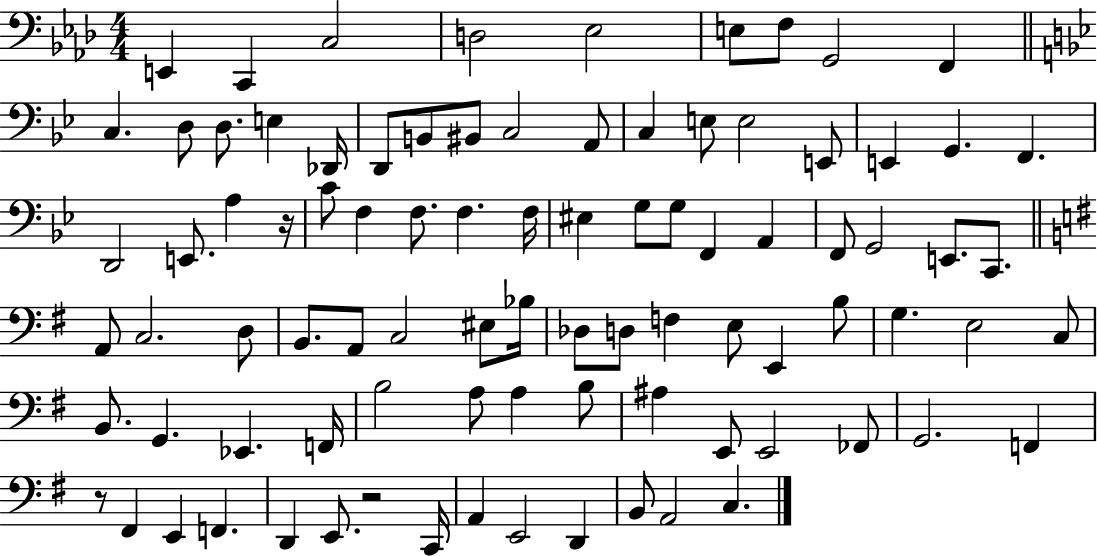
E2/q C2/q C3/h D3/h Eb3/h E3/e F3/e G2/h F2/q C3/q. D3/e D3/e. E3/q Db2/s D2/e B2/e B#2/e C3/h A2/e C3/q E3/e E3/h E2/e E2/q G2/q. F2/q. D2/h E2/e. A3/q R/s C4/e F3/q F3/e. F3/q. F3/s E#3/q G3/e G3/e F2/q A2/q F2/e G2/h E2/e. C2/e. A2/e C3/h. D3/e B2/e. A2/e C3/h E#3/e Bb3/s Db3/e D3/e F3/q E3/e E2/q B3/e G3/q. E3/h C3/e B2/e. G2/q. Eb2/q. F2/s B3/h A3/e A3/q B3/e A#3/q E2/e E2/h Fb2/e G2/h. F2/q R/e F#2/q E2/q F2/q. D2/q E2/e. R/h C2/s A2/q E2/h D2/q B2/e A2/h C3/q.